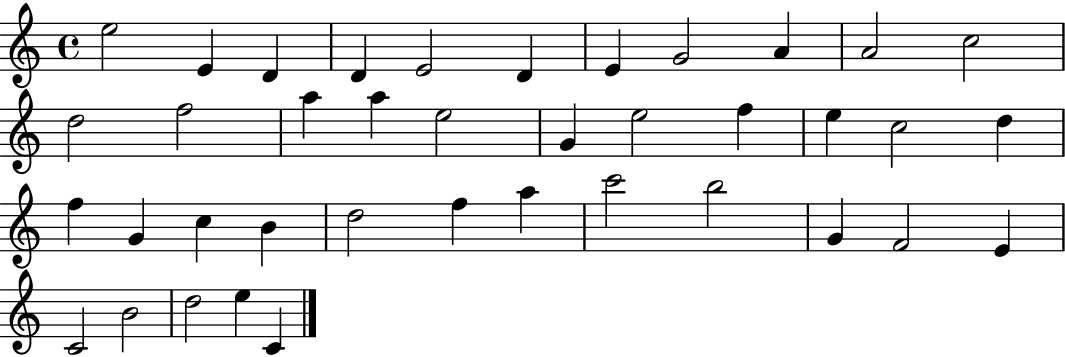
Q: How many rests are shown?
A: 0